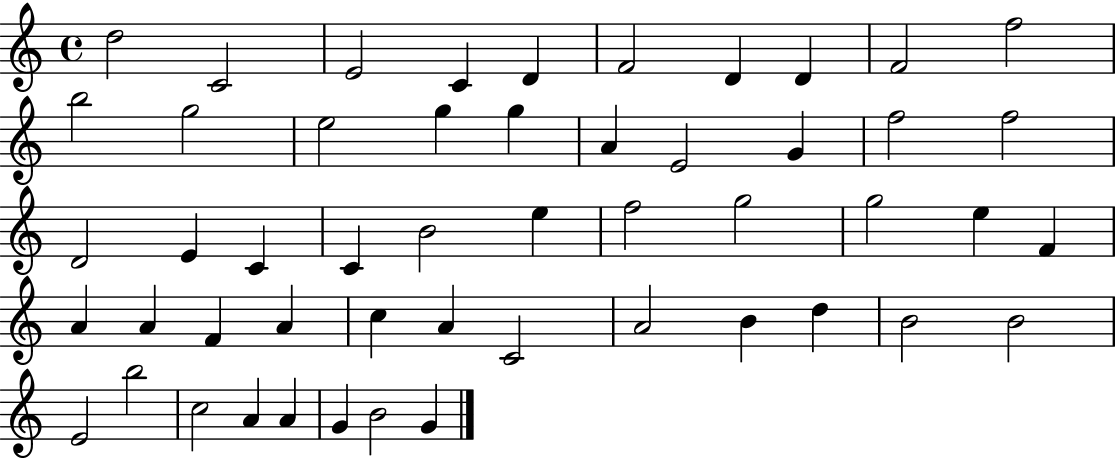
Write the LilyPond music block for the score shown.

{
  \clef treble
  \time 4/4
  \defaultTimeSignature
  \key c \major
  d''2 c'2 | e'2 c'4 d'4 | f'2 d'4 d'4 | f'2 f''2 | \break b''2 g''2 | e''2 g''4 g''4 | a'4 e'2 g'4 | f''2 f''2 | \break d'2 e'4 c'4 | c'4 b'2 e''4 | f''2 g''2 | g''2 e''4 f'4 | \break a'4 a'4 f'4 a'4 | c''4 a'4 c'2 | a'2 b'4 d''4 | b'2 b'2 | \break e'2 b''2 | c''2 a'4 a'4 | g'4 b'2 g'4 | \bar "|."
}